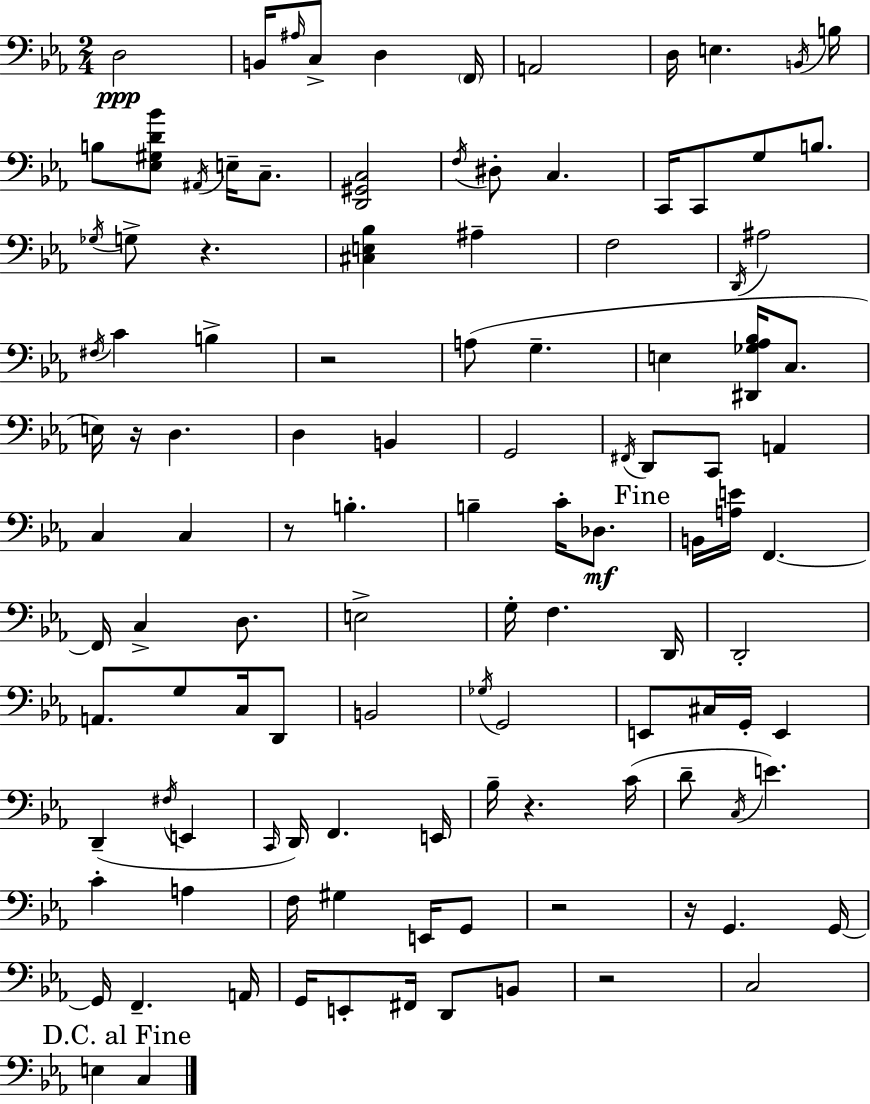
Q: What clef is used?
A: bass